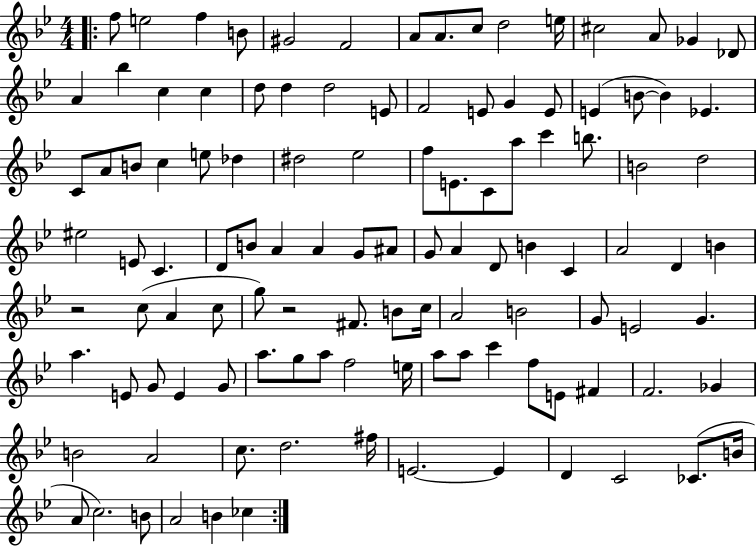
F5/e E5/h F5/q B4/e G#4/h F4/h A4/e A4/e. C5/e D5/h E5/s C#5/h A4/e Gb4/q Db4/e A4/q Bb5/q C5/q C5/q D5/e D5/q D5/h E4/e F4/h E4/e G4/q E4/e E4/q B4/e B4/q Eb4/q. C4/e A4/e B4/e C5/q E5/e Db5/q D#5/h Eb5/h F5/e E4/e. C4/e A5/e C6/q B5/e. B4/h D5/h E#5/h E4/e C4/q. D4/e B4/e A4/q A4/q G4/e A#4/e G4/e A4/q D4/e B4/q C4/q A4/h D4/q B4/q R/h C5/e A4/q C5/e G5/e R/h F#4/e. B4/e C5/s A4/h B4/h G4/e E4/h G4/q. A5/q. E4/e G4/e E4/q G4/e A5/e. G5/e A5/e F5/h E5/s A5/e A5/e C6/q F5/e E4/e F#4/q F4/h. Gb4/q B4/h A4/h C5/e. D5/h. F#5/s E4/h. E4/q D4/q C4/h Cb4/e. B4/s A4/e C5/h. B4/e A4/h B4/q Cb5/q